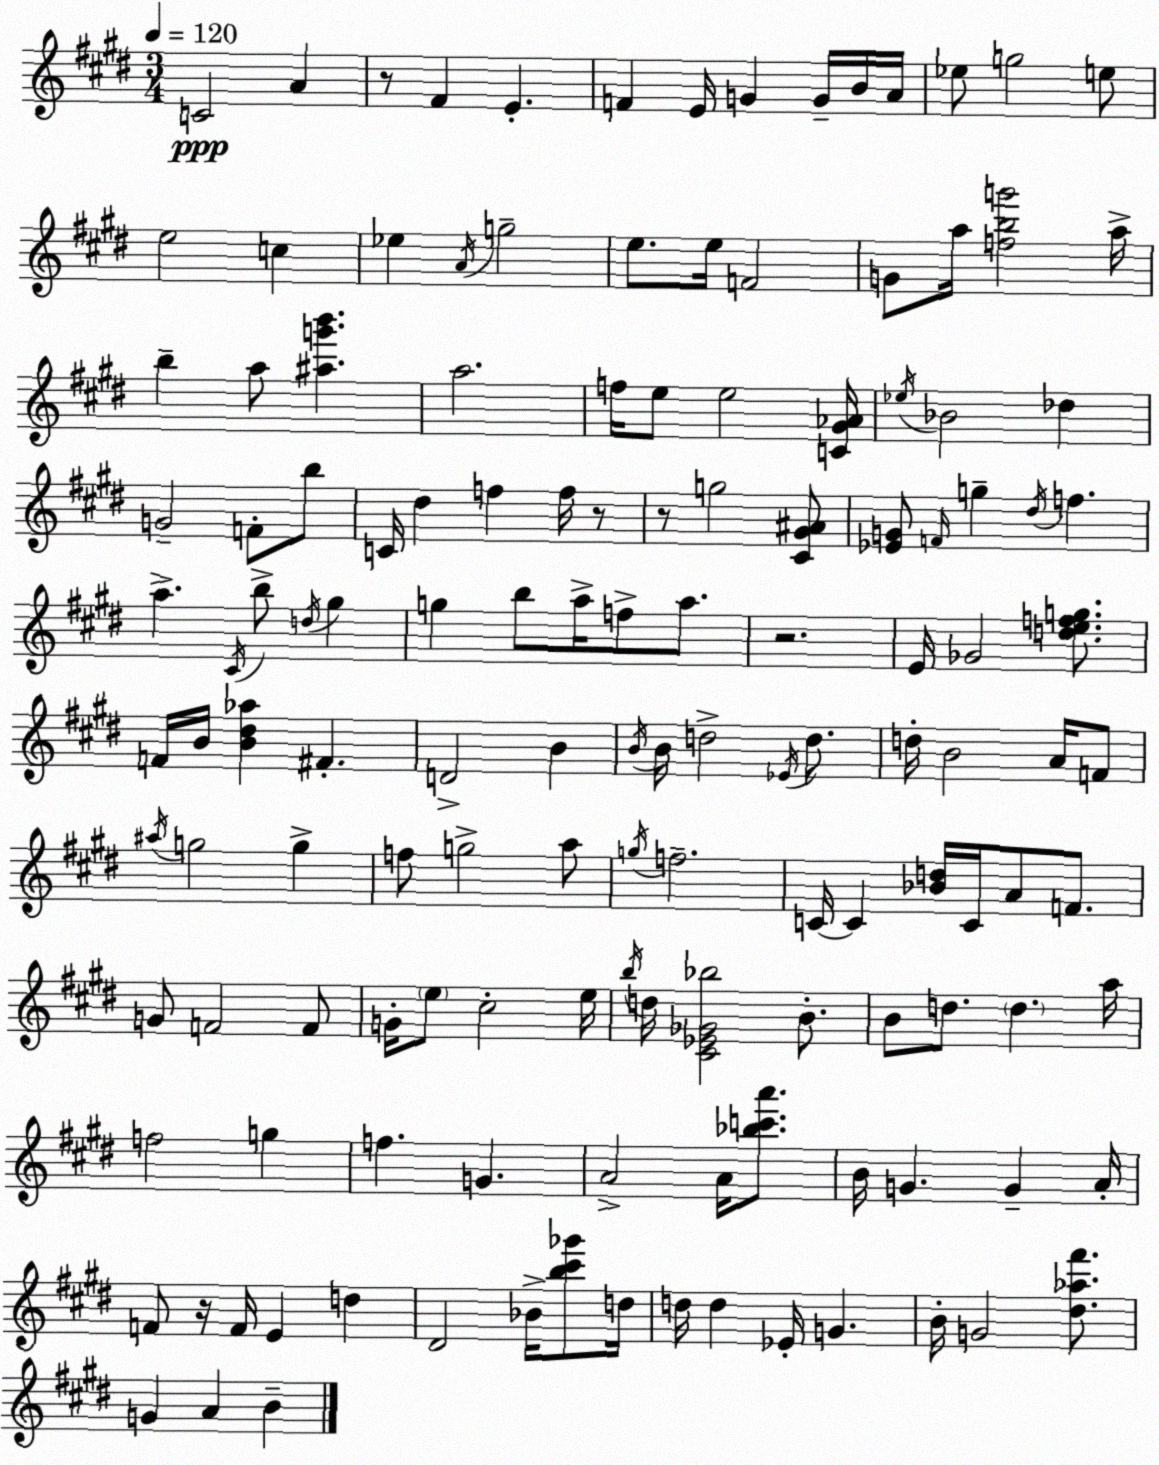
X:1
T:
M:3/4
L:1/8
Q:1/4=120
K:E
!ppp!=C4 A2 | z F2 .E3 | =F2 E/2 =G2 !tenuto!=G/2 B/2 A/2 | _e =g4 =e |
e4 =c2 | _e2 {/A/2} !tenuto!=g4 | e3/2 e/2 =F4 | =G a/2 [=fb=g']4 !accent!a/2 |
!tenuto!b2 a [^a=g'b']3 | a6 | =f/2 e e4 [=CG_A]/2 | {/_e/2} _B4 _d2 |
!tenuto!=G4 .=F b | =C/2 d2 =f2 =f/2 z | z =g4 [C^G^A] | [_E=G] {=F/2} !tenuto!=g2 {/d/2} =f3 |
!accent!a3 {/C/2} !accent!b {/=d/2} g2 | =g2 b !accent!a/2 !accent!=f a3/2 | z6 | E/2 _G4 [=de=f=g]3/2 |
=F/2 B/2 [Bd_a]2 .^F3 | !accent!=D4 B2 | {/B/2} B/2 !accent!=d4 {/_E/2} =d3/2 | .=d/2 B4 A/2 =F |
{/^a/2} =g4 !accent!=g2 | =f !accent!=g4 a | {/=g/2} !tenuto!=f6 | =C/2- =C2 [_B=d]/2 =C/2 A =F3/2 |
=G =F4 =F | .=G/2 e .c4 e/2 | {/b/2} =d/2 [C_E_G_b]4 .=B3/2 | B =d3/2 =d3 a/2 |
=f4 =g2 | =f3 =G3 | !accent!A4 A/2 [_b=c'a']3/2 | B/2 =G3 !tenuto!=G2 .A/2 |
=F z/2 =F/2 E2 =d2 | D4 !accent!_B/2 [=bc'_g'] =d/2 | =d/2 =d2 ._E/2 =G3 | .B/2 =G4 [d_af']3/2 |
=G2 A2 !tenuto!B2 |]